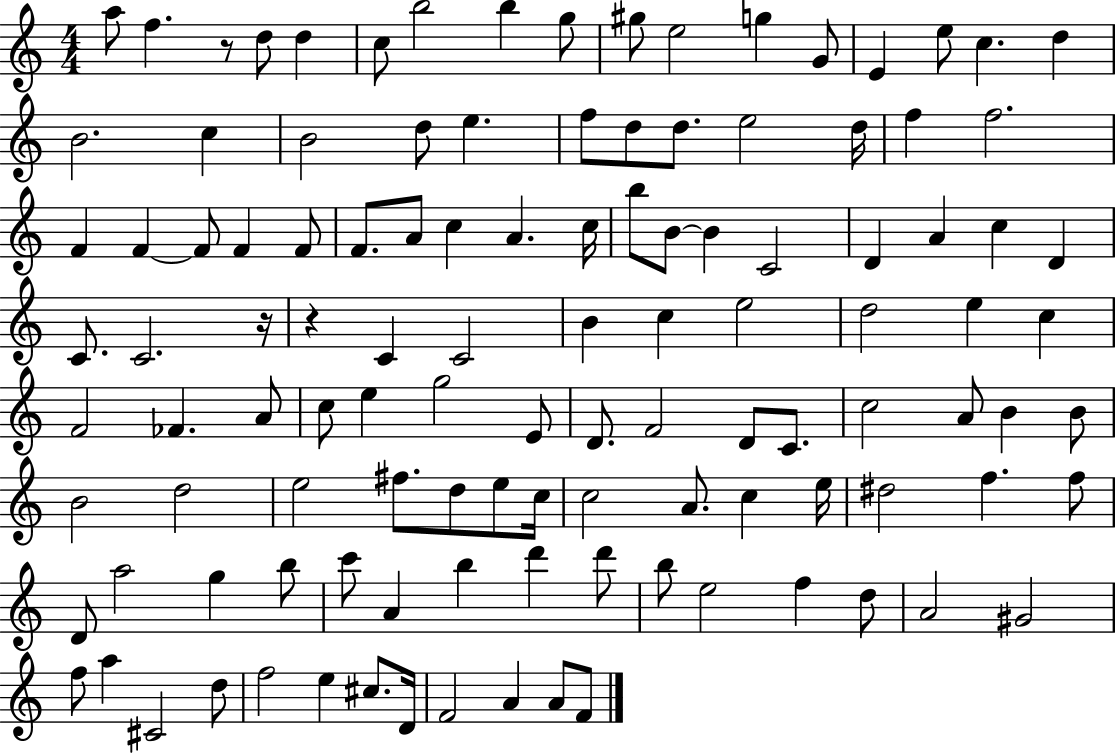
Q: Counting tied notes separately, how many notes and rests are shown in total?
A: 115